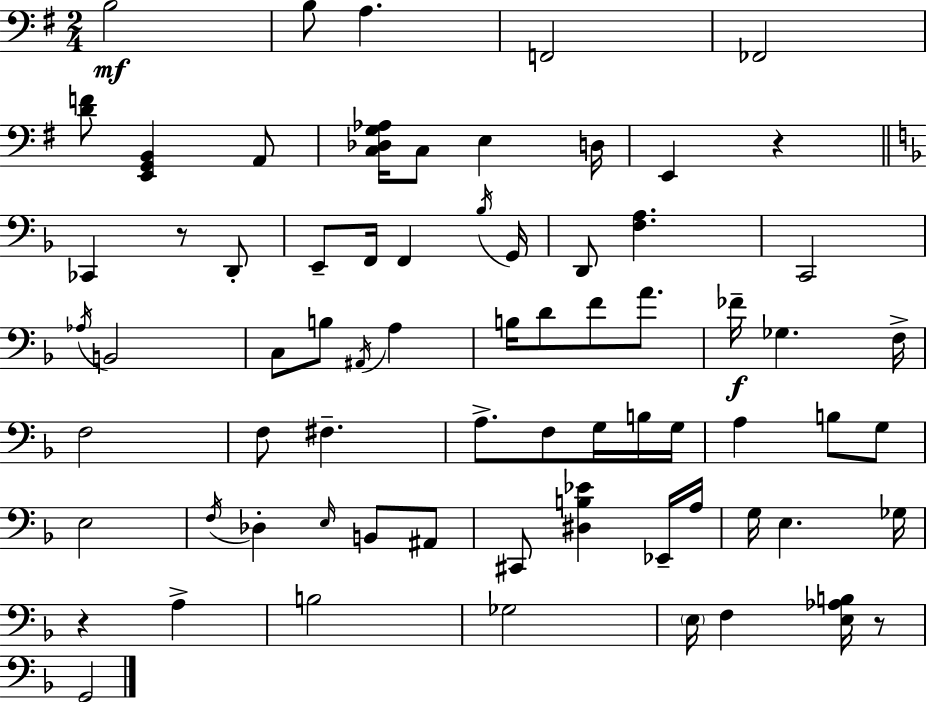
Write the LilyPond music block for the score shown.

{
  \clef bass
  \numericTimeSignature
  \time 2/4
  \key g \major
  b2\mf | b8 a4. | f,2 | fes,2 | \break <d' f'>8 <e, g, b,>4 a,8 | <c des g aes>16 c8 e4 d16 | e,4 r4 | \bar "||" \break \key f \major ces,4 r8 d,8-. | e,8-- f,16 f,4 \acciaccatura { bes16 } g,16 | d,8 <f a>4. | c,2 | \break \acciaccatura { aes16 } b,2 | c8 b8 \acciaccatura { ais,16 } a4 | b16 d'8 f'8 a'8. | fes'16--\f ges4. f16-> | \break f2 | f8 fis4.-- | a8.-> f8 g16 b16 g16 | a4 b8 g8 | \break e2 | \acciaccatura { f16 } des4-. \grace { e16 } b,8 ais,8 | cis,8 <dis b ees'>4 ees,16-- a16 | g16 e4. ges16 | \break r4 a4-> | b2 | ges2 | \parenthesize e16 f4 <e aes b>16 r8 | \break g,2 | \bar "|."
}